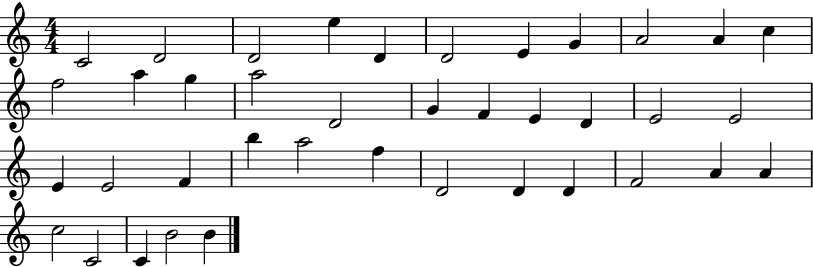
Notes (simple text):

C4/h D4/h D4/h E5/q D4/q D4/h E4/q G4/q A4/h A4/q C5/q F5/h A5/q G5/q A5/h D4/h G4/q F4/q E4/q D4/q E4/h E4/h E4/q E4/h F4/q B5/q A5/h F5/q D4/h D4/q D4/q F4/h A4/q A4/q C5/h C4/h C4/q B4/h B4/q